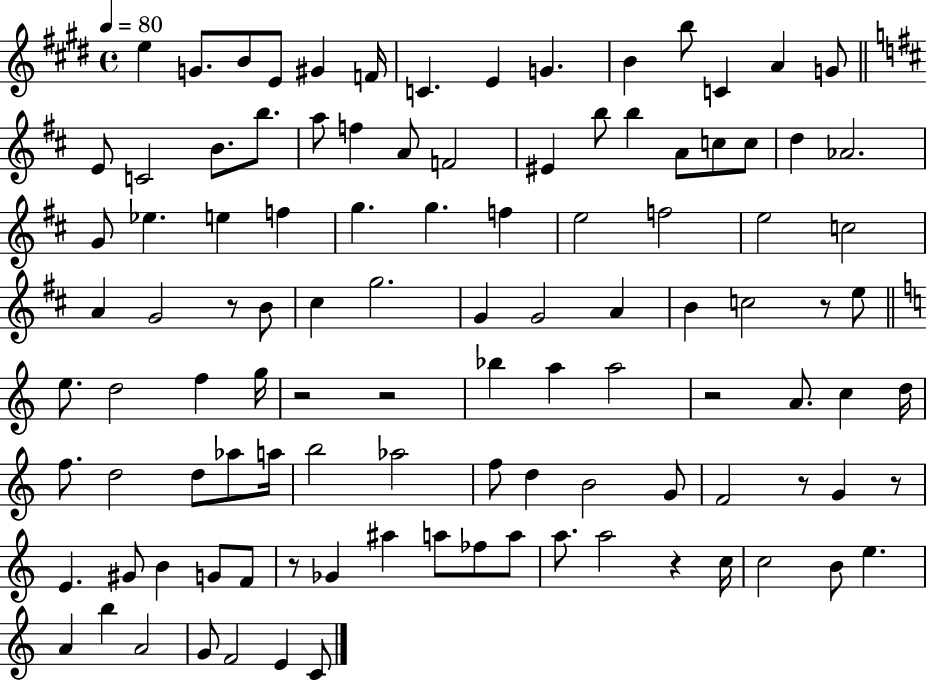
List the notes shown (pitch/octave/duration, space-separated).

E5/q G4/e. B4/e E4/e G#4/q F4/s C4/q. E4/q G4/q. B4/q B5/e C4/q A4/q G4/e E4/e C4/h B4/e. B5/e. A5/e F5/q A4/e F4/h E#4/q B5/e B5/q A4/e C5/e C5/e D5/q Ab4/h. G4/e Eb5/q. E5/q F5/q G5/q. G5/q. F5/q E5/h F5/h E5/h C5/h A4/q G4/h R/e B4/e C#5/q G5/h. G4/q G4/h A4/q B4/q C5/h R/e E5/e E5/e. D5/h F5/q G5/s R/h R/h Bb5/q A5/q A5/h R/h A4/e. C5/q D5/s F5/e. D5/h D5/e Ab5/e A5/s B5/h Ab5/h F5/e D5/q B4/h G4/e F4/h R/e G4/q R/e E4/q. G#4/e B4/q G4/e F4/e R/e Gb4/q A#5/q A5/e Fb5/e A5/e A5/e. A5/h R/q C5/s C5/h B4/e E5/q. A4/q B5/q A4/h G4/e F4/h E4/q C4/e